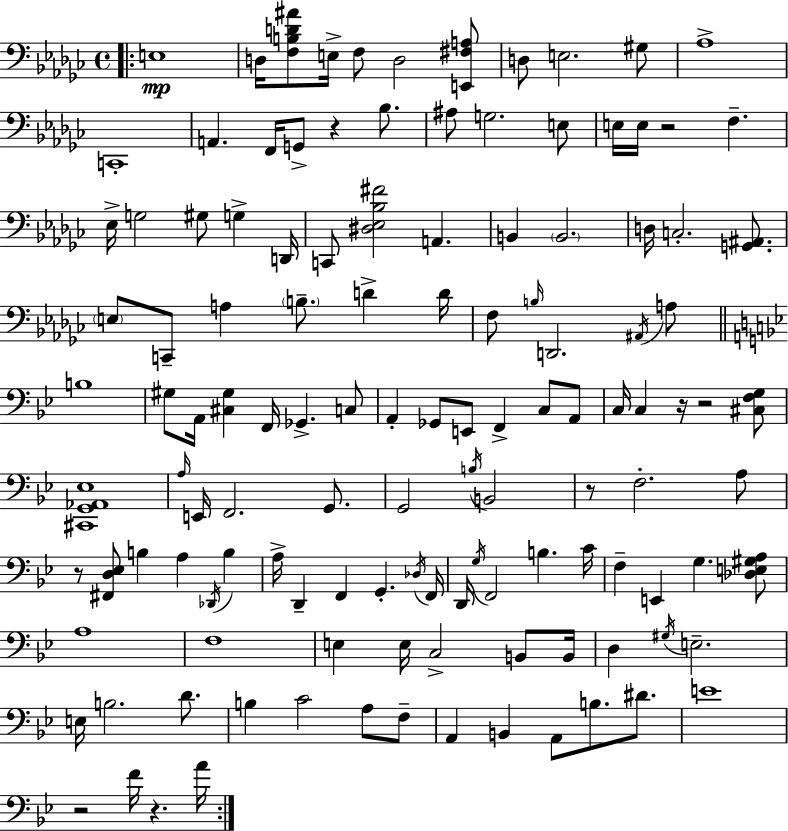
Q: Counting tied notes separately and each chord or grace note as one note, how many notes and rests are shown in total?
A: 125